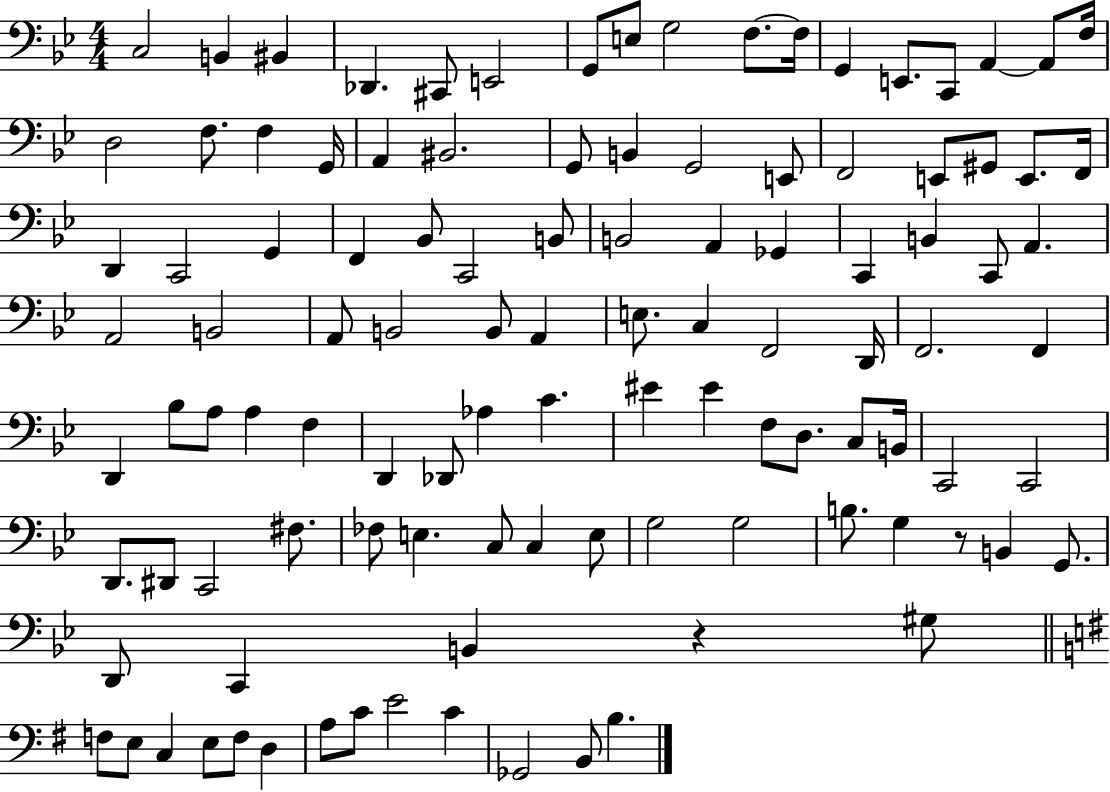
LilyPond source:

{
  \clef bass
  \numericTimeSignature
  \time 4/4
  \key bes \major
  c2 b,4 bis,4 | des,4. cis,8 e,2 | g,8 e8 g2 f8.~ f16 | g,4 e,8. c,8 a,4~ a,8 f16 | \break d2 f8. f4 g,16 | a,4 bis,2. | g,8 b,4 g,2 e,8 | f,2 e,8 gis,8 e,8. f,16 | \break d,4 c,2 g,4 | f,4 bes,8 c,2 b,8 | b,2 a,4 ges,4 | c,4 b,4 c,8 a,4. | \break a,2 b,2 | a,8 b,2 b,8 a,4 | e8. c4 f,2 d,16 | f,2. f,4 | \break d,4 bes8 a8 a4 f4 | d,4 des,8 aes4 c'4. | eis'4 eis'4 f8 d8. c8 b,16 | c,2 c,2 | \break d,8. dis,8 c,2 fis8. | fes8 e4. c8 c4 e8 | g2 g2 | b8. g4 r8 b,4 g,8. | \break d,8 c,4 b,4 r4 gis8 | \bar "||" \break \key e \minor f8 e8 c4 e8 f8 d4 | a8 c'8 e'2 c'4 | ges,2 b,8 b4. | \bar "|."
}